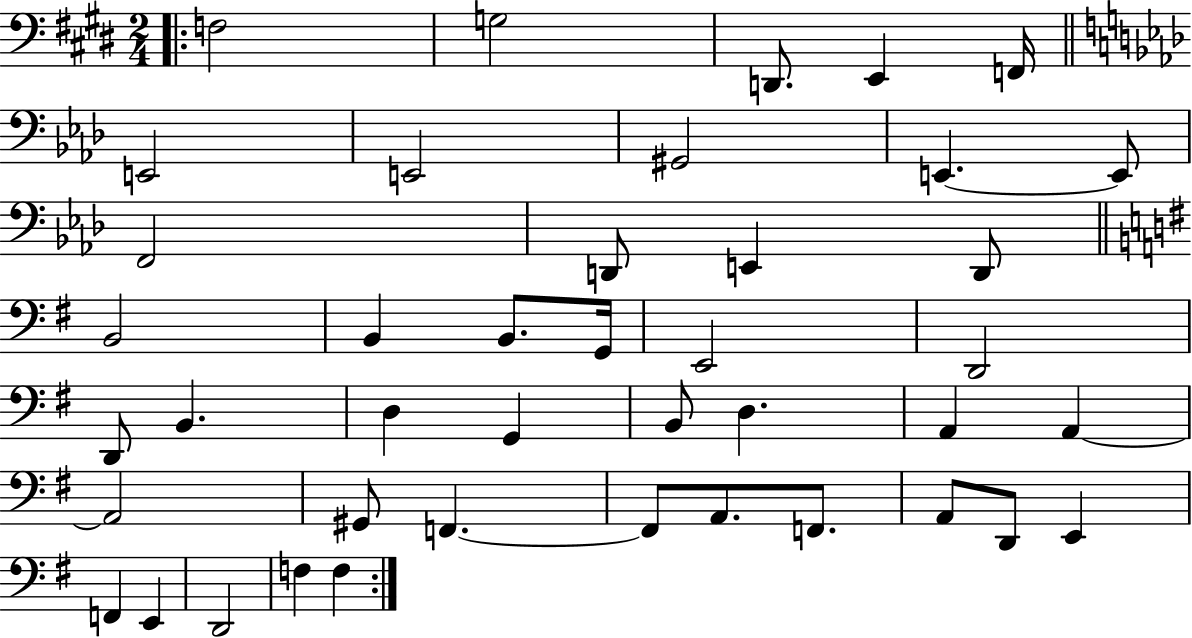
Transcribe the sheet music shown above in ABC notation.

X:1
T:
M:2/4
L:1/8
K:E clef=bass
|: =F,4 | =G,4 | =D,,3/2 E,,2 =F,,/2 ||
K:Fm clef=bass
=E,,4 | =E,,4 | ^G,,4 | =E,,3- =E,, |
F,,4 | =D,, =E,,2 =D,, ||
K:G clef=bass
B,,4 | B,,2 B,,3/2 G,,/2 | E,,4 | D,,4 |
D,, B,,3 | D,2 G,,2 | B,, D,3 | A,,2 A,,2- |
A,,4 | ^G,, =F,,3- | =F,, A,,3/2 =F,,3/2 | A,, D,, E,,2 |
=F,,2 E,,2 | D,,4 | =F,2 =F,2 :|